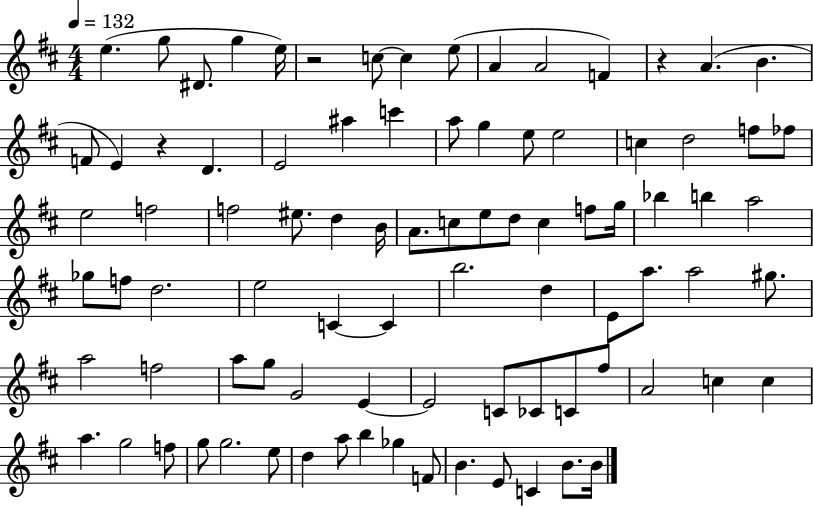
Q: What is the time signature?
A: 4/4